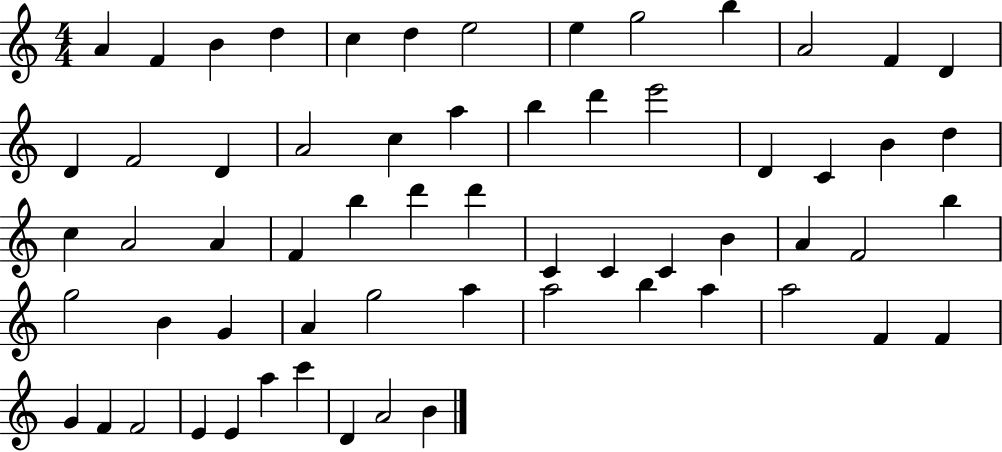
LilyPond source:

{
  \clef treble
  \numericTimeSignature
  \time 4/4
  \key c \major
  a'4 f'4 b'4 d''4 | c''4 d''4 e''2 | e''4 g''2 b''4 | a'2 f'4 d'4 | \break d'4 f'2 d'4 | a'2 c''4 a''4 | b''4 d'''4 e'''2 | d'4 c'4 b'4 d''4 | \break c''4 a'2 a'4 | f'4 b''4 d'''4 d'''4 | c'4 c'4 c'4 b'4 | a'4 f'2 b''4 | \break g''2 b'4 g'4 | a'4 g''2 a''4 | a''2 b''4 a''4 | a''2 f'4 f'4 | \break g'4 f'4 f'2 | e'4 e'4 a''4 c'''4 | d'4 a'2 b'4 | \bar "|."
}